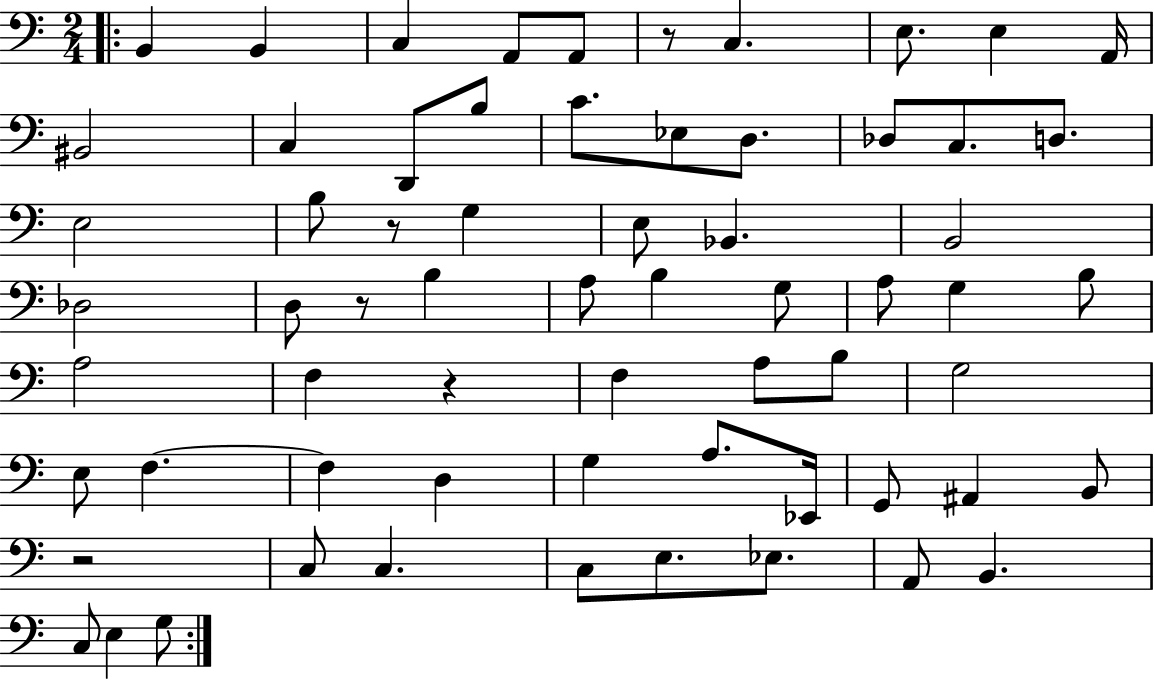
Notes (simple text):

B2/q B2/q C3/q A2/e A2/e R/e C3/q. E3/e. E3/q A2/s B#2/h C3/q D2/e B3/e C4/e. Eb3/e D3/e. Db3/e C3/e. D3/e. E3/h B3/e R/e G3/q E3/e Bb2/q. B2/h Db3/h D3/e R/e B3/q A3/e B3/q G3/e A3/e G3/q B3/e A3/h F3/q R/q F3/q A3/e B3/e G3/h E3/e F3/q. F3/q D3/q G3/q A3/e. Eb2/s G2/e A#2/q B2/e R/h C3/e C3/q. C3/e E3/e. Eb3/e. A2/e B2/q. C3/e E3/q G3/e